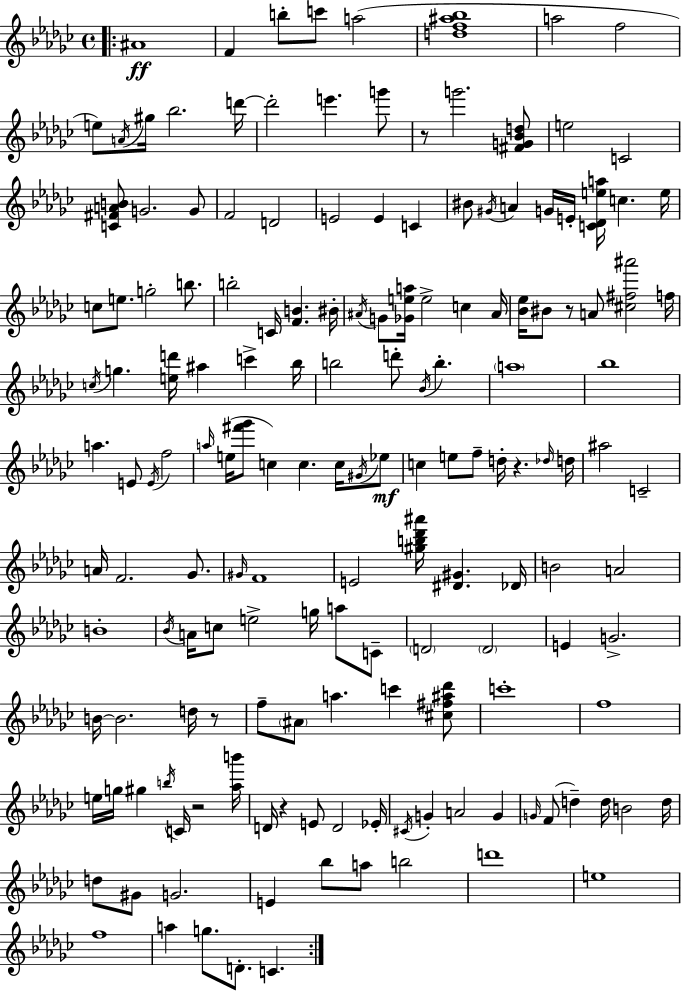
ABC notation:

X:1
T:
M:C
L:1/8
K:Ebm
|: !ff!^A8 | F2 .=b =c' (=a4 | [=df^ab]8 | =a4 f4 |
=e) {/=A/2} ^g/2 b6 =d'/2- | .=d'4 =e'3 =g' | z =g'6 [^F=GB=d] | =e4 =C4 |
[=C^F=A=B] =G6 =G | F4 =D4 | =E4 =E2 =C2 | ^B {/^G/2} =A2 =G/2 .=E/2 [=CD=e=a]/2 =c3 =e/2 |
=c =e3/2 .=g4 =b3/2 | .=b4 =C/2 [F=B]3 .^B/2 | {/^A/2} =G [_G=e=a]/2 !accent!=e4 =c2 ^A/2 | [Be]/2 ^B z =A [^c^f^a']4 =f/2 |
{/=c/2} =g3 [=e=d']/2 ^a2 !accent!=c'2 b/2 | =b4 .=d' {/_B/2} .=b3 | =a8 | b8 |
=a3 =E {/=E/2} f4 | {=a/2} (=e/2 [^f'g'] =c2) =c3 =c/2 {/^G/2} !mf!_e | =c2 =e !tenuto!f .=d/2 z3 {_d/2} =d/2 | ^a4 !tenuto!=C4 |
=A/2 F6 G3/2 | {^G/2} F8 | =E4 [^g=bd'^a']/2 [^D^G]3 _D/2 | =B4 =A4 |
.=B8 | {/B/2} =A/2 =c !accent!=e4 =g/2 =a !tenuto!=C | =D4 =D4 | =E2 !accent!=G6 |
=B/2- =B6 =d/2 z | !tenuto!f ^A =a3 =c'2 [^c^f^ad'] | .=c'8 | f8 |
=e/2 =g/2 ^g2 {/=b/2} =C/2 z4 [a=b']/2 | =D/2 z2 =E =D4 ._E/2 | {/^C/2} .=G2 =A4 =G2 | {=G/2} (F !tenuto!=d2) =d/2 =B4 =d/2 |
=d ^G =G6 | =E2 b =a =b4 | =d'8 | =e8 |
f8 | =a2 =g3/2 .=D3/2 =C3 :|